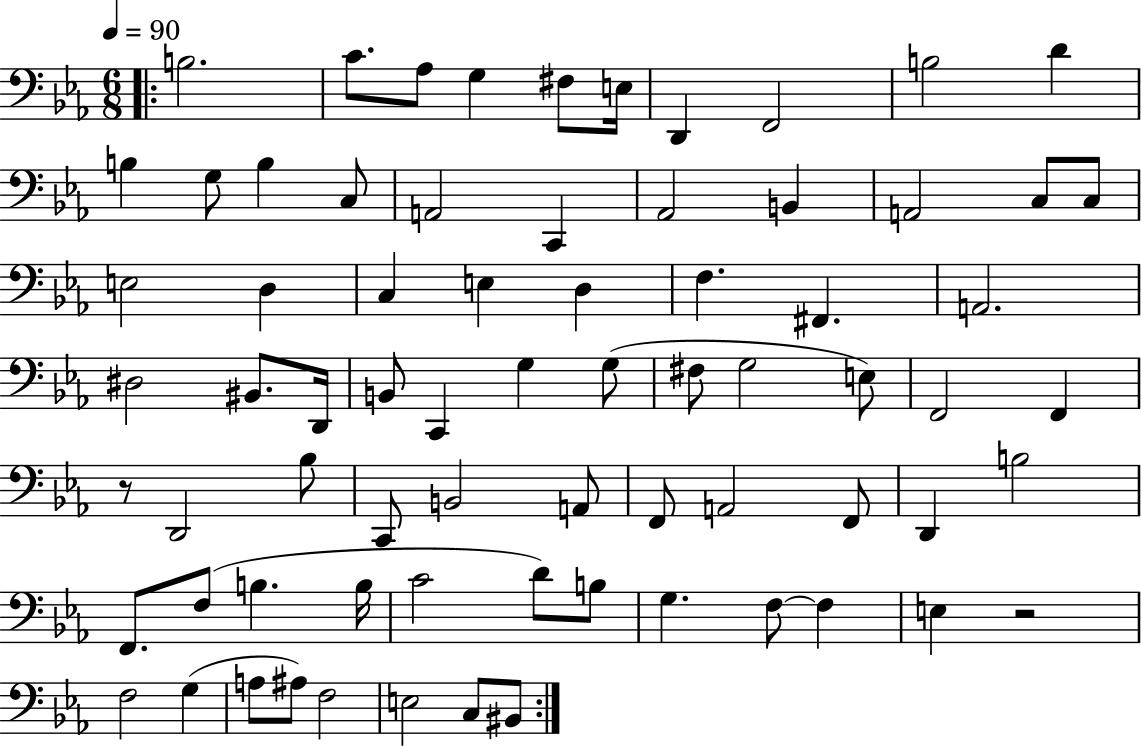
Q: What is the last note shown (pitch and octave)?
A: B#2